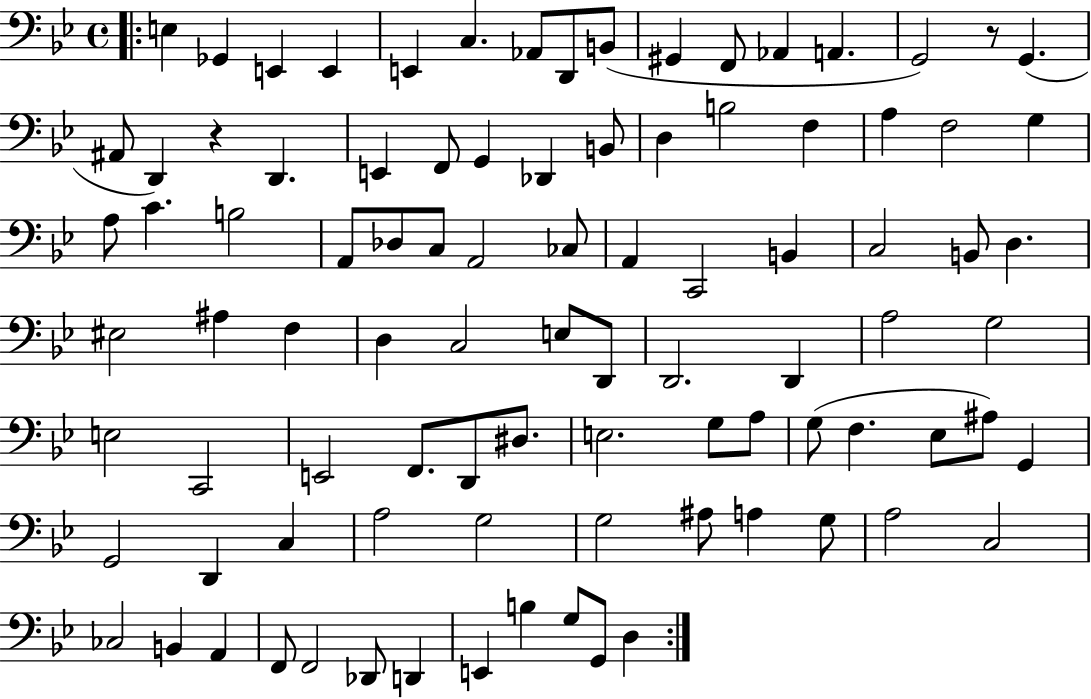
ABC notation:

X:1
T:
M:C
L:1/8
K:Bb clef=bass
|: =E,2 _G,,2 =E,,2 =E,,2 | =E,,2 C,3 _A,, D,, (=B,, | ^G,,2 F,, _A,,2 =A,,3 | G,,4) z (G,,3 |
^A,, D,,2) z2 D,,3 | =E,,2 F,, G,,2 _D,,2 =B,, | D,2 =B,4 F,2 | A,2 F,4 G,2 |
A, C3 =B,4 | A,, _D, C, A,,4 _C, | A,,2 C,,4 =B,,2 | C,4 =B,, D,3 |
^E,4 ^A,2 F,2 | D,2 C,4 =E, D,, | D,,6 D,,2 | A,4 G,4 |
=E,4 C,,4 | =E,,4 F,,3/2 D,, ^D,3/2 | =E,6 G, A, | (G, F,3 E, ^A,) G,,2 |
G,,4 D,,2 C,2 | A,4 G,4 | G,4 ^A, =A,2 G, | A,4 C,4 |
_C,4 =B,,2 A,,2 | F,, F,,4 _D,, =D,,2 | =E,,2 =B,2 G, G,, D,2 :|